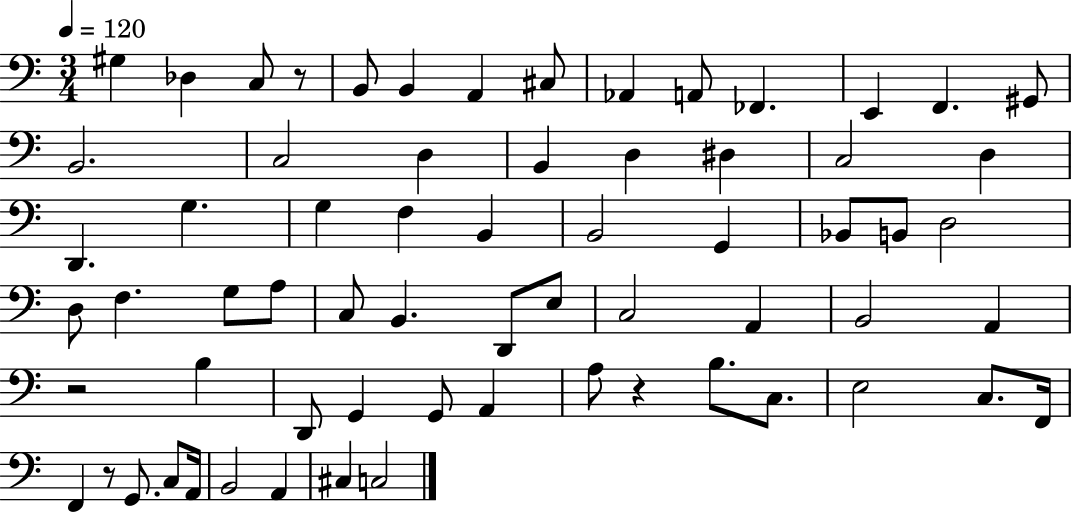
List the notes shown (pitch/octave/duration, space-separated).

G#3/q Db3/q C3/e R/e B2/e B2/q A2/q C#3/e Ab2/q A2/e Fb2/q. E2/q F2/q. G#2/e B2/h. C3/h D3/q B2/q D3/q D#3/q C3/h D3/q D2/q. G3/q. G3/q F3/q B2/q B2/h G2/q Bb2/e B2/e D3/h D3/e F3/q. G3/e A3/e C3/e B2/q. D2/e E3/e C3/h A2/q B2/h A2/q R/h B3/q D2/e G2/q G2/e A2/q A3/e R/q B3/e. C3/e. E3/h C3/e. F2/s F2/q R/e G2/e. C3/e A2/s B2/h A2/q C#3/q C3/h